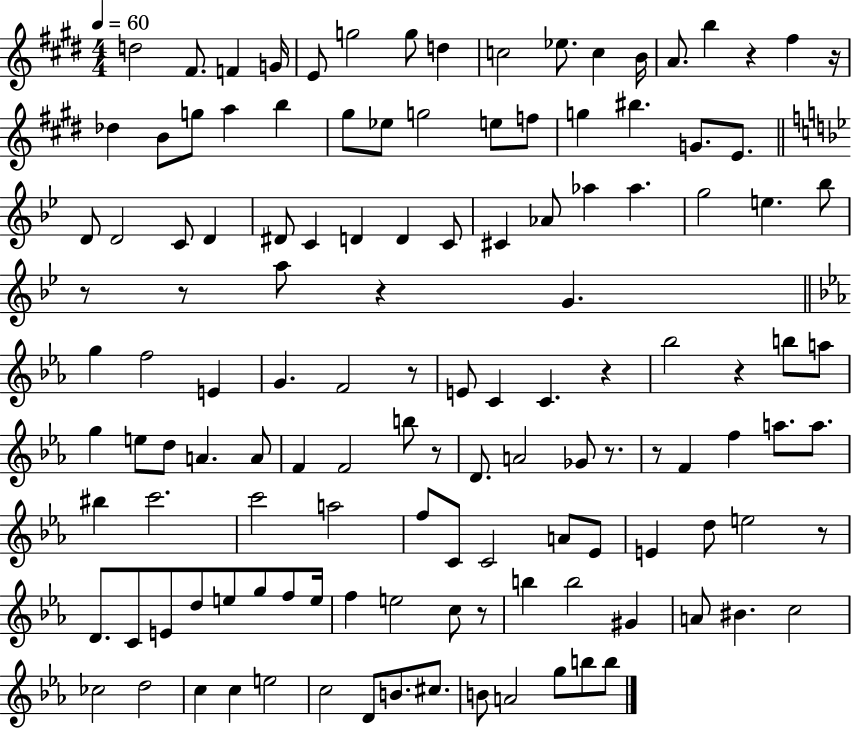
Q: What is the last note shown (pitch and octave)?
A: B5